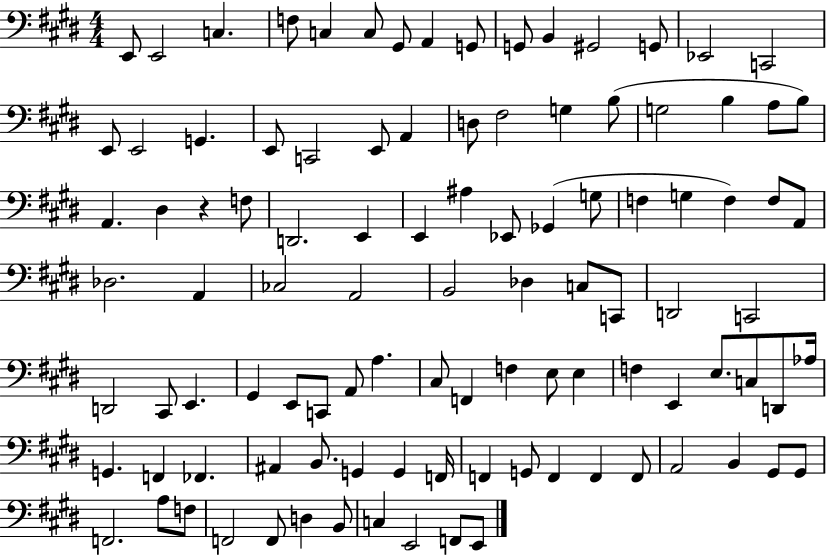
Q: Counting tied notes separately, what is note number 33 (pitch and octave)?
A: F3